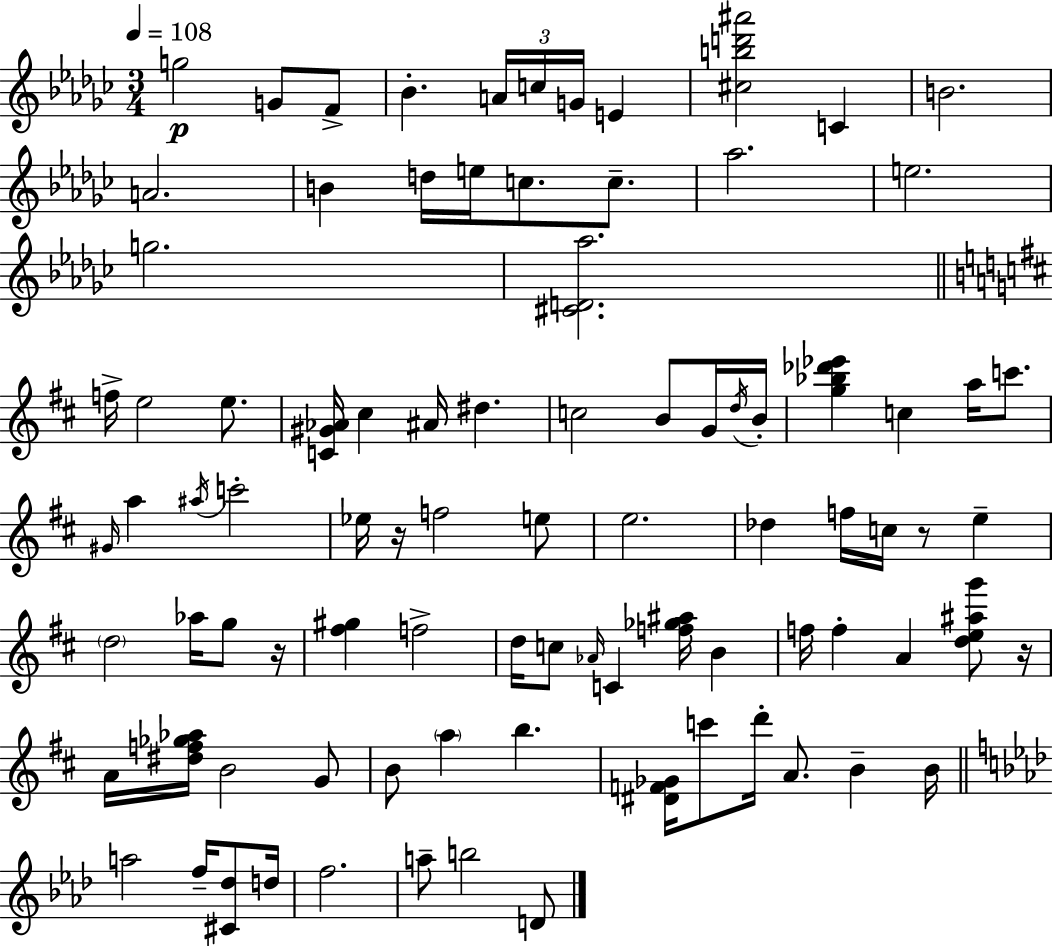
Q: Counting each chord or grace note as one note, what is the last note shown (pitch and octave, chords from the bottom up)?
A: D4